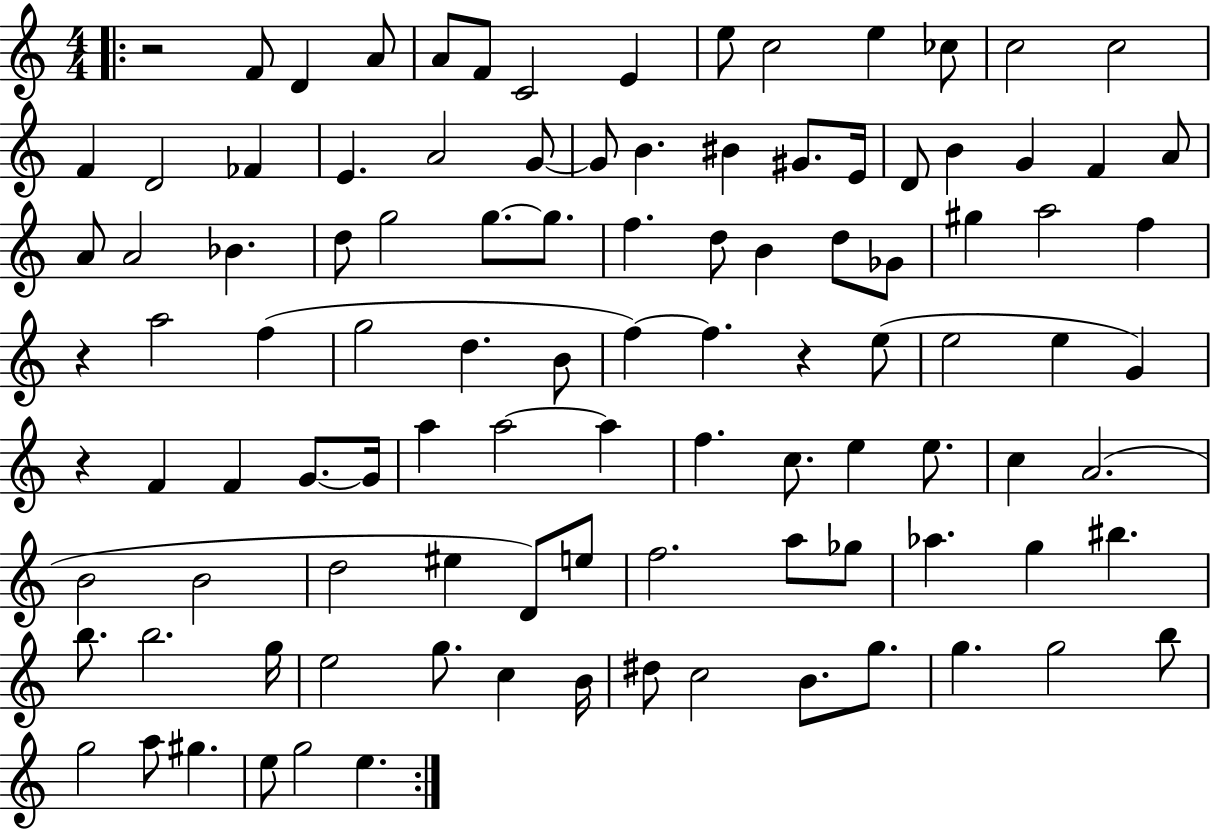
{
  \clef treble
  \numericTimeSignature
  \time 4/4
  \key c \major
  \repeat volta 2 { \bar ".|:" r2 f'8 d'4 a'8 | a'8 f'8 c'2 e'4 | e''8 c''2 e''4 ces''8 | c''2 c''2 | \break f'4 d'2 fes'4 | e'4. a'2 g'8~ | g'8 b'4. bis'4 gis'8. e'16 | d'8 b'4 g'4 f'4 a'8 | \break a'8 a'2 bes'4. | d''8 g''2 g''8.~ g''8. | f''4. d''8 b'4 d''8 ges'8 | gis''4 a''2 f''4 | \break r4 a''2 f''4( | g''2 d''4. b'8 | f''4~) f''4. r4 e''8( | e''2 e''4 g'4) | \break r4 f'4 f'4 g'8.~ g'16 | a''4 a''2~ a''4 | f''4. c''8. e''4 e''8. | c''4 a'2.( | \break b'2 b'2 | d''2 eis''4 d'8) e''8 | f''2. a''8 ges''8 | aes''4. g''4 bis''4. | \break b''8. b''2. g''16 | e''2 g''8. c''4 b'16 | dis''8 c''2 b'8. g''8. | g''4. g''2 b''8 | \break g''2 a''8 gis''4. | e''8 g''2 e''4. | }
}